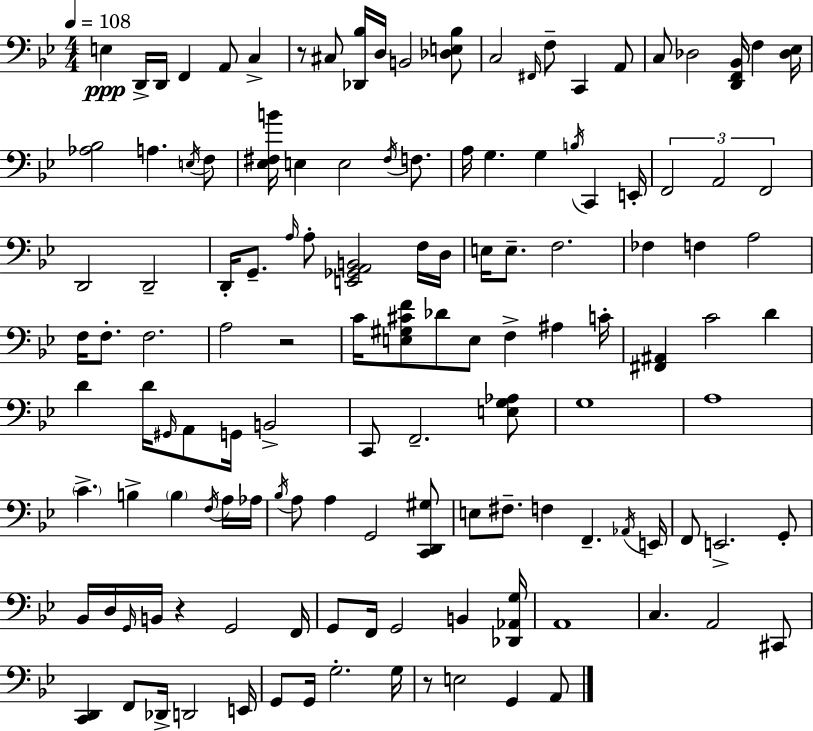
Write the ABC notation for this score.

X:1
T:
M:4/4
L:1/8
Q:1/4=108
K:Gm clef=bass
!ppp!=E,2 !accent!D,,/2 D,,/2 F,,2 A,, !accent!C,2 | z ^C, [_D,,B,]/2 =D,/2 =B,,4 [_D,=E,_B,] | C,4 {^F,,/2} !tenuto!=F, C,,2 A,, | C, _D,4 [=D,,F,,B,,]/2 F,2 [_D,E,]/2 |
[_A,B,]4 =A,3 {/=E,/2} F, | [E,^F,=B]/2 =E,2 =E,4 {/^F,/2} =F,3/2 | A,/2 G,3 G,2 {/=B,/2} C,,2 .=E,,/2 | (3F,,4 A,,4 F,,4 |
D,,4 !tenuto!D,,4 | .D,,/2 !tenuto!G,,3/2 {A,/2} .A, [=E,,_G,,A,,=B,,]4 F,/2 D,/2 | =E,/2 !tenuto!=E,3/2 F,6 | _F,2 =F,2 A,4 |
F,/2 .F,3/2 F,6 | A,4 z4 | C/2 [=E,^G,^CF] _D =E, !accent!F,2 ^A,2 .=C/2 | [^F,,^A,,]2 C4 D2 |
D2 D/2 {^G,,/2} A,, =G,,/2 !accent!=B,,4 | C,, !tenuto!F,,6 [=E,G,_A,] | G,8 | A,8 |
!accent!C3 !accent!=B,2 =B,2 {/F,/2} A,/2 _A,/2 | {/B,/2} A, A,2 G,,4 [C,,D,,^G,] | =E, !tenuto!^F,3/2 =F,2 !tenuto!=F,,3 {/_A,,/2} =E,,/2 | F,, !accent!=E,,6 .G,, |
B,,/2 D,/2 {G,,/2} =B,,/2 z2 G,,4 F,,/2 | G,, F,,/2 G,,4 =B,,2 [_D,,_A,,G,]/2 | A,,8 | C,3 A,,4 ^C,, |
[C,,D,,]2 F,, !accent!_D,,/2 =D,,4 =E,,/2 | G,, G,,/2 .G,6 G,/2 | z =E,4 G,,2 A,, |]